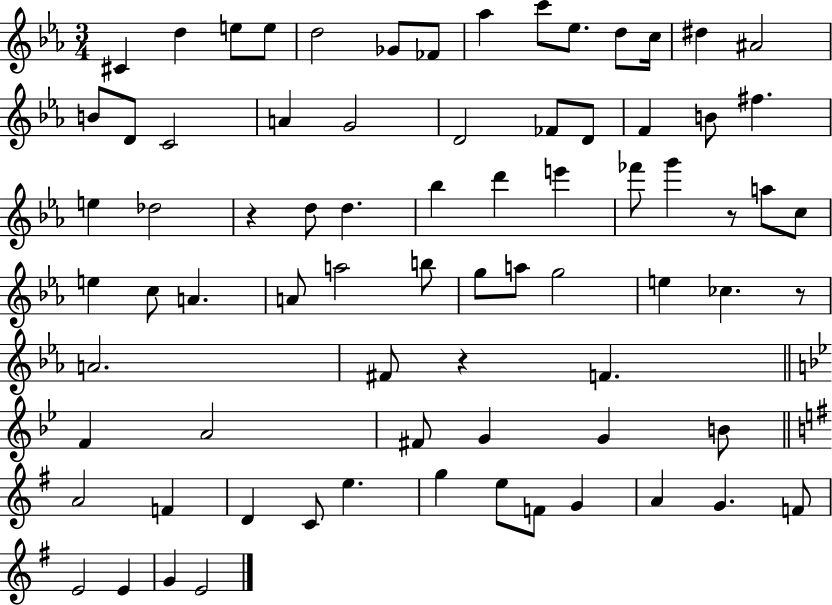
{
  \clef treble
  \numericTimeSignature
  \time 3/4
  \key ees \major
  cis'4 d''4 e''8 e''8 | d''2 ges'8 fes'8 | aes''4 c'''8 ees''8. d''8 c''16 | dis''4 ais'2 | \break b'8 d'8 c'2 | a'4 g'2 | d'2 fes'8 d'8 | f'4 b'8 fis''4. | \break e''4 des''2 | r4 d''8 d''4. | bes''4 d'''4 e'''4 | fes'''8 g'''4 r8 a''8 c''8 | \break e''4 c''8 a'4. | a'8 a''2 b''8 | g''8 a''8 g''2 | e''4 ces''4. r8 | \break a'2. | fis'8 r4 f'4. | \bar "||" \break \key g \minor f'4 a'2 | fis'8 g'4 g'4 b'8 | \bar "||" \break \key e \minor a'2 f'4 | d'4 c'8 e''4. | g''4 e''8 f'8 g'4 | a'4 g'4. f'8 | \break e'2 e'4 | g'4 e'2 | \bar "|."
}